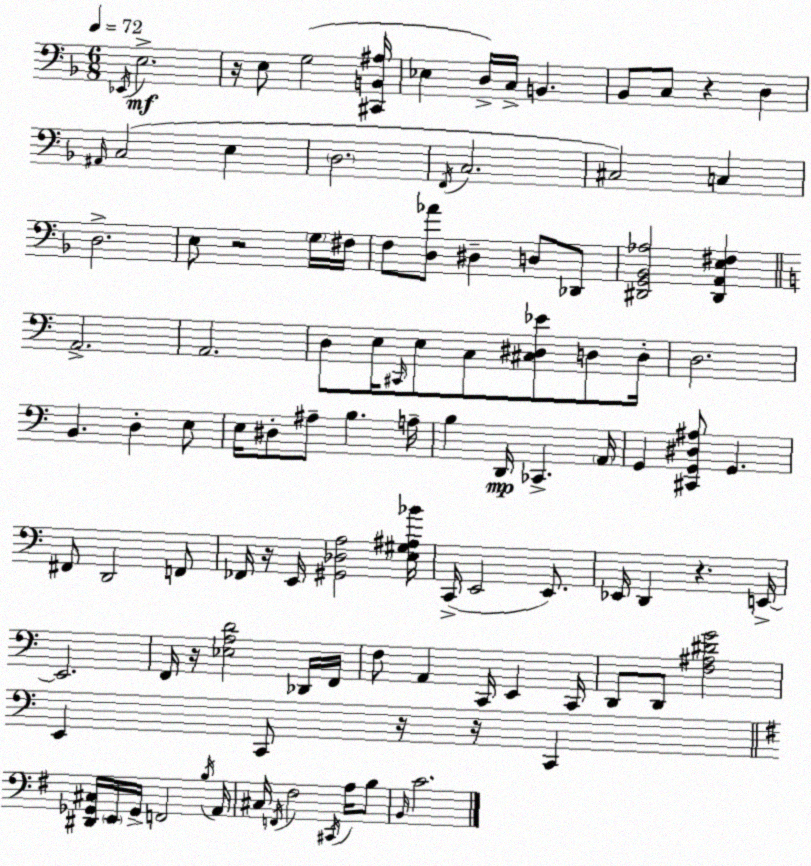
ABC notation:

X:1
T:
M:6/8
L:1/8
Q:1/4=72
K:Dm clef=bass
{/_E,,/2} !mf!!accent!=E,6 | z/2 E, (G,4 [^C,,=B,,^A,]/2 | _E,2 !accent!D,/2) !accent!C,/2 =B,,3 | B,, C, z2 D,2 |
{^A,,/2} (C,4 E,2 | D,6 | {/F,,/2} C,6 | ^C,4) =C,2 |
!accent!D,6 | E, z4 G,/2 ^F,/2 | F, [D,_A] !tenuto!^D,2 =D, _D,, | [^D,,G,,B,,_A,]4 [^D,,=A,,E,^F,]2 ||
K:Am clef=bass
!accent!A,,6 | A,,6 | D, E,/2 {^C,,/2} E, =C, [^C,^D,_E] =D, .=D,/2 | D,6 |
B,,3 .D,2 E, | E,/2 .^D, !tenuto!^A, B,3 !tenuto!=A,/2 | B,2 !mp!D,,/2 !accent!_C,,3 A,,/2 | G,,2 [^C,,G,,^D,^A,] G,,3 |
^F,, D,,4 =F,, | _F,,/2 z/2 E,,/2 [^G,,_D,A,]4 [E,^G,^A,_B]/2 | (!accent!C,,/2 E,,4 E,,3/2) | _E,,/2 D,,2 z3 !accent!=E,,/2- |
E,,6 | F,,/2 z/2 [_E,A,D]4 _D,,/2 F,,/2 | F, A,,2 C,,/2 E,,2 C,,/2 | D,, D,, [F,^A,^DG]4 |
E,,2 C,, z/2 z/2 C,,2 ||
K:G clef=bass
[^D,,_G,,^C,]/2 E,,/2 !accent!_G,,/2 =F,,4 {/B,/2} A,,/2 | ^C,/2 {/=F,,/2} ^F,4 {/^C,,/2} A,/2 B, | {B,,/2} C6 |]